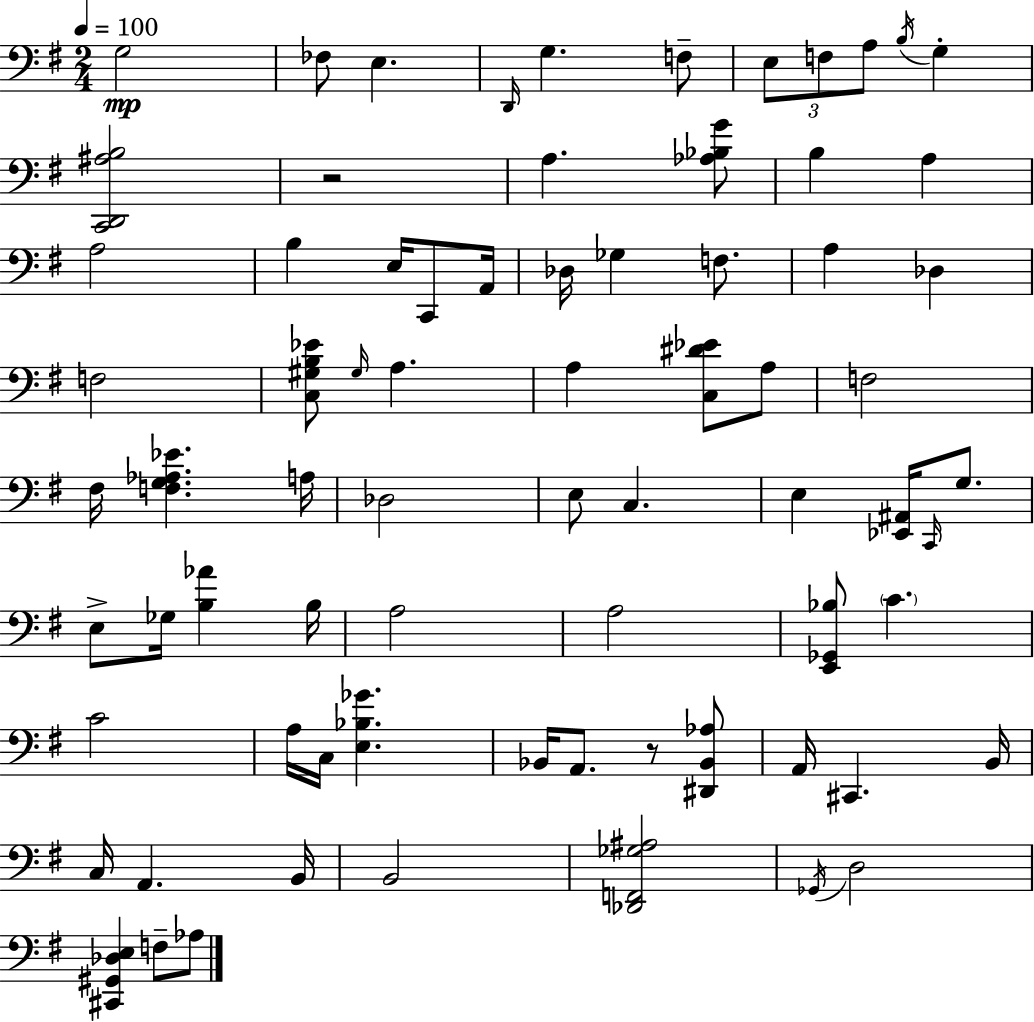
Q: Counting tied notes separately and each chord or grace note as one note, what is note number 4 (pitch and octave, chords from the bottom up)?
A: D2